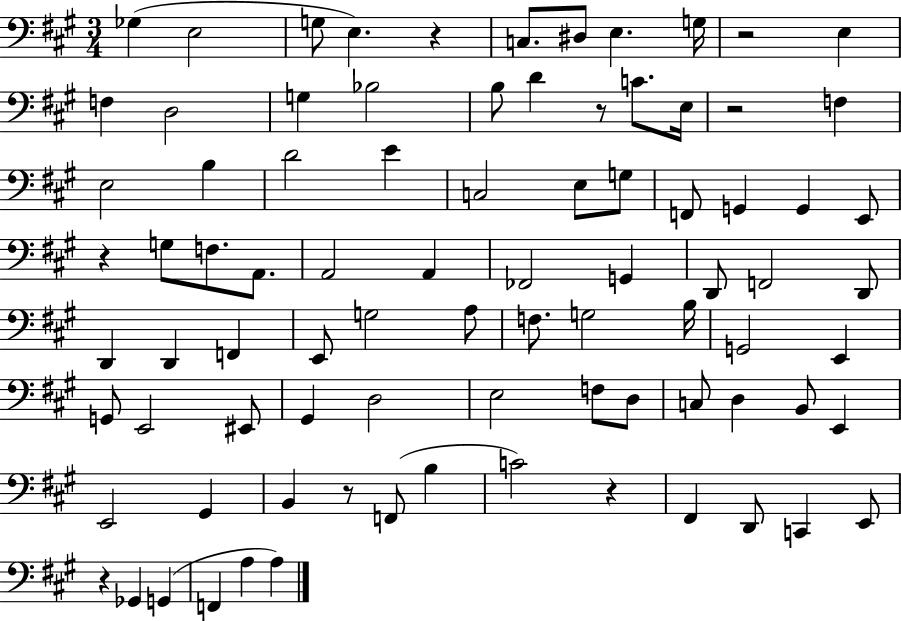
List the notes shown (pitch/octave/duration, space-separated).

Gb3/q E3/h G3/e E3/q. R/q C3/e. D#3/e E3/q. G3/s R/h E3/q F3/q D3/h G3/q Bb3/h B3/e D4/q R/e C4/e. E3/s R/h F3/q E3/h B3/q D4/h E4/q C3/h E3/e G3/e F2/e G2/q G2/q E2/e R/q G3/e F3/e. A2/e. A2/h A2/q Fb2/h G2/q D2/e F2/h D2/e D2/q D2/q F2/q E2/e G3/h A3/e F3/e. G3/h B3/s G2/h E2/q G2/e E2/h E#2/e G#2/q D3/h E3/h F3/e D3/e C3/e D3/q B2/e E2/q E2/h G#2/q B2/q R/e F2/e B3/q C4/h R/q F#2/q D2/e C2/q E2/e R/q Gb2/q G2/q F2/q A3/q A3/q